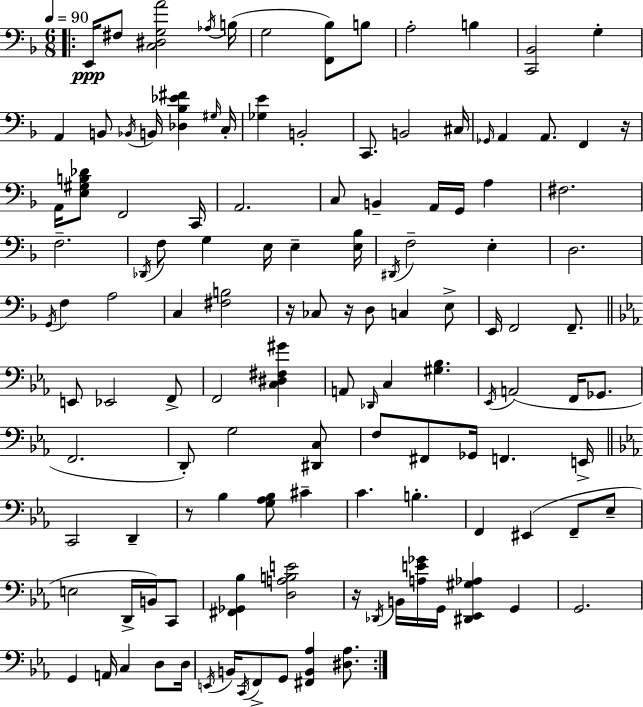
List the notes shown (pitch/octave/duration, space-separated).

E2/s F#3/e [C3,D#3,G3,A4]/h {Ab3/s} B3/s G3/h [F2,Bb3]/e B3/e A3/h B3/q [C2,Bb2]/h G3/q A2/q B2/e {Bb2/s} B2/s [Db3,Bb3,Eb4,F#4]/q {G#3/s} C3/s [Gb3,E4]/q B2/h C2/e. B2/h C#3/s {Gb2/s} A2/q A2/e. F2/q R/s A2/s [E3,G#3,B3,Db4]/e F2/h C2/s A2/h. C3/e B2/q A2/s G2/s A3/q F#3/h. F3/h. {Db2/s} F3/e G3/q E3/s E3/q [E3,Bb3]/s {D#2/s} F3/h E3/q D3/h. {G2/s} F3/q A3/h C3/q [F#3,B3]/h R/s Cb3/e R/s D3/e C3/q E3/e E2/s F2/h F2/e. E2/e Eb2/h F2/e F2/h [C3,D#3,F#3,G#4]/q A2/e {Db2/s} C3/q [G#3,Bb3]/q. {Eb2/s} A2/h F2/s Gb2/e. F2/h. D2/e G3/h [D#2,C3]/e F3/e F#2/e Gb2/s F2/q. E2/s C2/h D2/q R/e Bb3/q [G3,Ab3,Bb3]/e C#4/q C4/q. B3/q. F2/q E#2/q F2/e Eb3/e E3/h D2/s B2/s C2/e [F#2,Gb2,Bb3]/q [D3,A3,B3,E4]/h R/s {Db2/s} B2/s [A3,E4,Gb4]/s G2/s [D#2,Eb2,G#3,Ab3]/q G2/q G2/h. G2/q A2/s C3/q D3/e D3/s {E2/s} B2/s {C2/s} F2/e G2/e [F#2,B2,Ab3]/q [D#3,Ab3]/e.